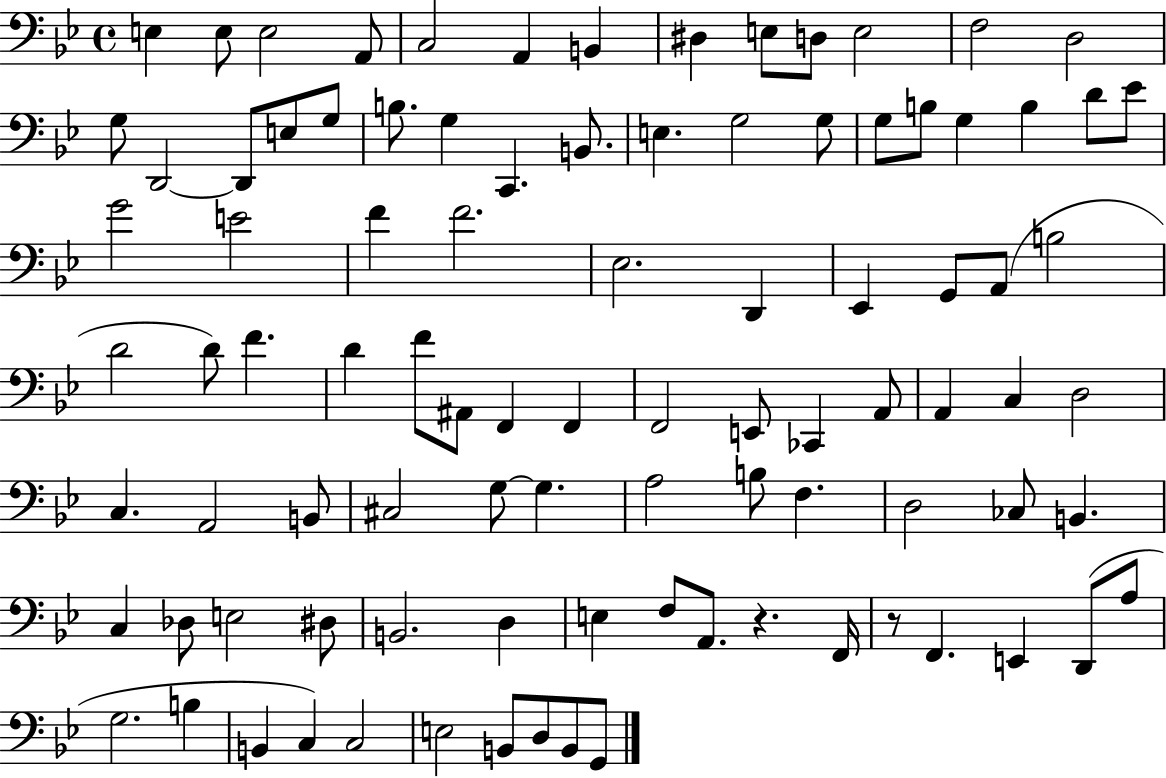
E3/q E3/e E3/h A2/e C3/h A2/q B2/q D#3/q E3/e D3/e E3/h F3/h D3/h G3/e D2/h D2/e E3/e G3/e B3/e. G3/q C2/q. B2/e. E3/q. G3/h G3/e G3/e B3/e G3/q B3/q D4/e Eb4/e G4/h E4/h F4/q F4/h. Eb3/h. D2/q Eb2/q G2/e A2/e B3/h D4/h D4/e F4/q. D4/q F4/e A#2/e F2/q F2/q F2/h E2/e Cb2/q A2/e A2/q C3/q D3/h C3/q. A2/h B2/e C#3/h G3/e G3/q. A3/h B3/e F3/q. D3/h Cb3/e B2/q. C3/q Db3/e E3/h D#3/e B2/h. D3/q E3/q F3/e A2/e. R/q. F2/s R/e F2/q. E2/q D2/e A3/e G3/h. B3/q B2/q C3/q C3/h E3/h B2/e D3/e B2/e G2/e